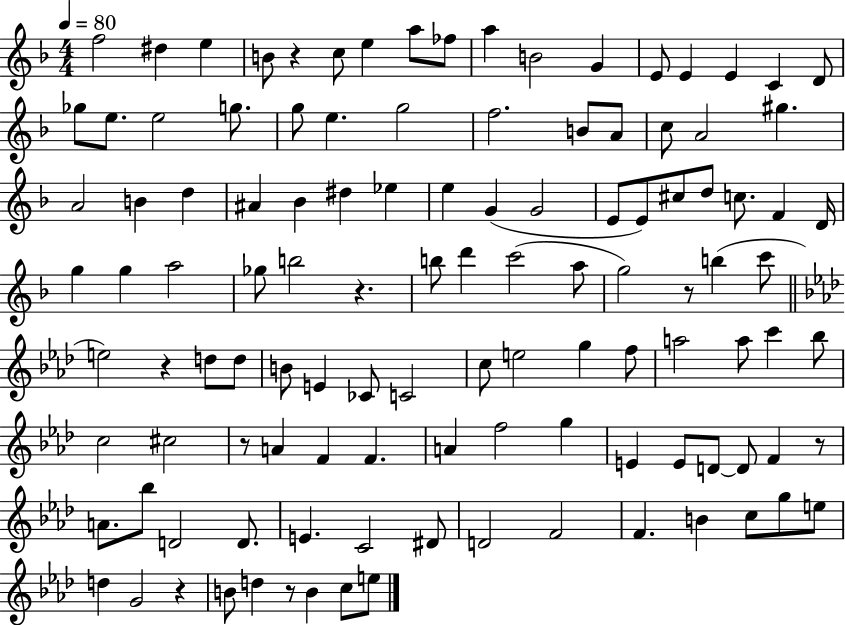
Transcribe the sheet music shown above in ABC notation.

X:1
T:
M:4/4
L:1/8
Q:1/4=80
K:F
f4 ^d2 e2 | =B z2 c e2 a _f | a2 =B4 G2 | E E2 E2 C2 D |
_g e3/2 e4 =g3/2 | g e3 g4 | f6 =B A | c A4 ^g3 |
A4 =B2 d2 | ^A2 B2 ^d2 _e2 | e2 (G2 G4 | E E) ^c d =c3/2 F2 D/2 |
g2 g2 a4 | _g =b4 z3 | =b d'2 (c'4 a | g4) z (=b2 c' ||
K:Ab
=e4) z2 =d =d | =B =E2 _C =C4 | c =e4 g2 f | =a4 =a c'2 b |
c4 ^c4 | z =A2 F2 F3 | =A2 f4 g2 | =E2 =E =D- =D F2 z |
=A3/2 b =D4 =D3/2 | =E3 C4 ^D | =D4 F4 | F3 =B2 c g =e |
=d2 G4 z2 | =B =d2 z =B2 c =e |]